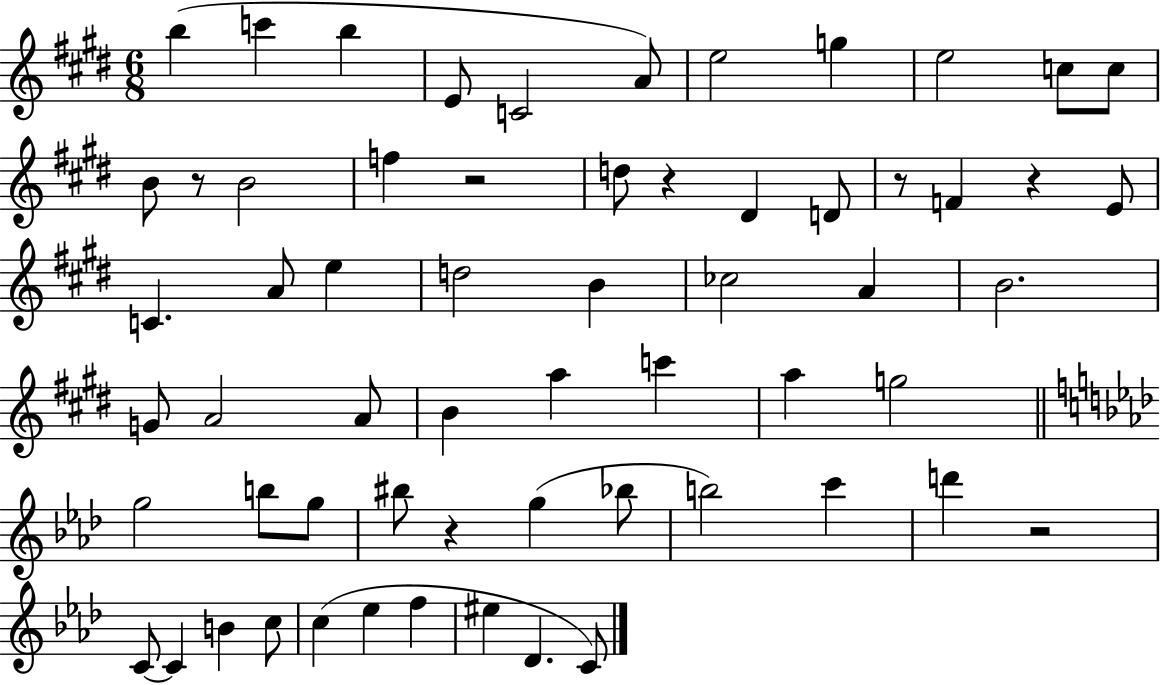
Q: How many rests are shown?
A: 7